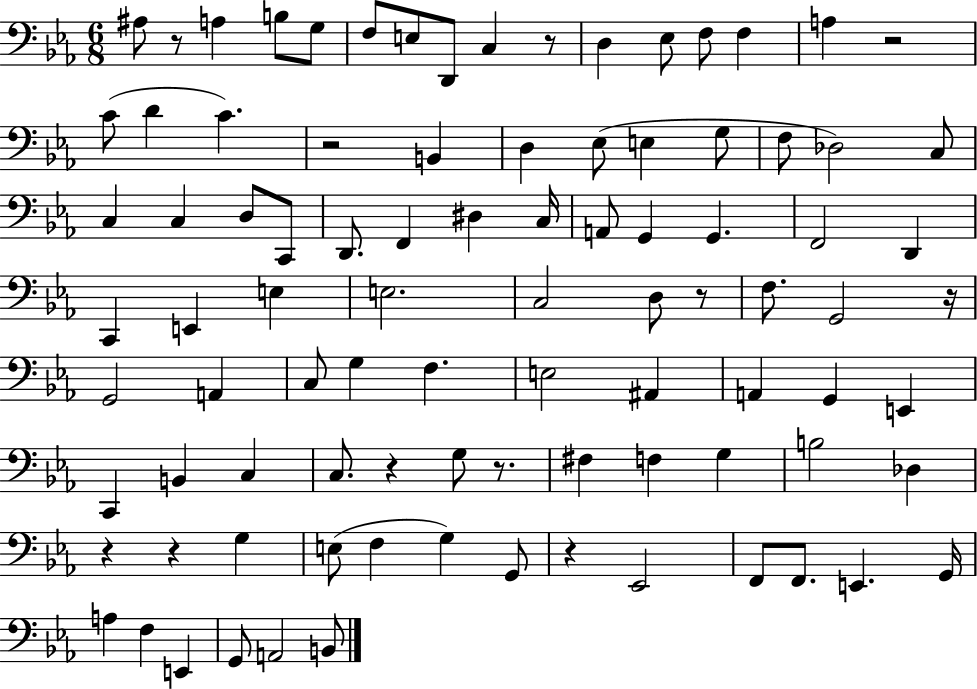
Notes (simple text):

A#3/e R/e A3/q B3/e G3/e F3/e E3/e D2/e C3/q R/e D3/q Eb3/e F3/e F3/q A3/q R/h C4/e D4/q C4/q. R/h B2/q D3/q Eb3/e E3/q G3/e F3/e Db3/h C3/e C3/q C3/q D3/e C2/e D2/e. F2/q D#3/q C3/s A2/e G2/q G2/q. F2/h D2/q C2/q E2/q E3/q E3/h. C3/h D3/e R/e F3/e. G2/h R/s G2/h A2/q C3/e G3/q F3/q. E3/h A#2/q A2/q G2/q E2/q C2/q B2/q C3/q C3/e. R/q G3/e R/e. F#3/q F3/q G3/q B3/h Db3/q R/q R/q G3/q E3/e F3/q G3/q G2/e R/q Eb2/h F2/e F2/e. E2/q. G2/s A3/q F3/q E2/q G2/e A2/h B2/e